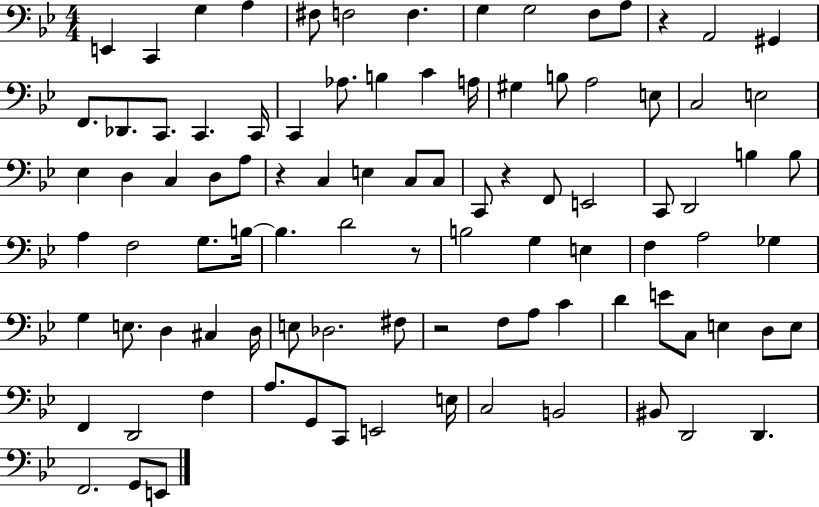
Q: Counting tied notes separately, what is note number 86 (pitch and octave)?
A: D2